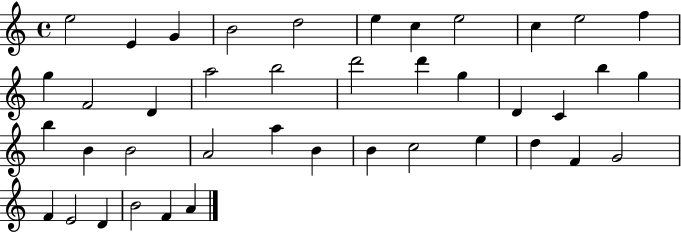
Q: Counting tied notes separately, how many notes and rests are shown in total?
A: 41